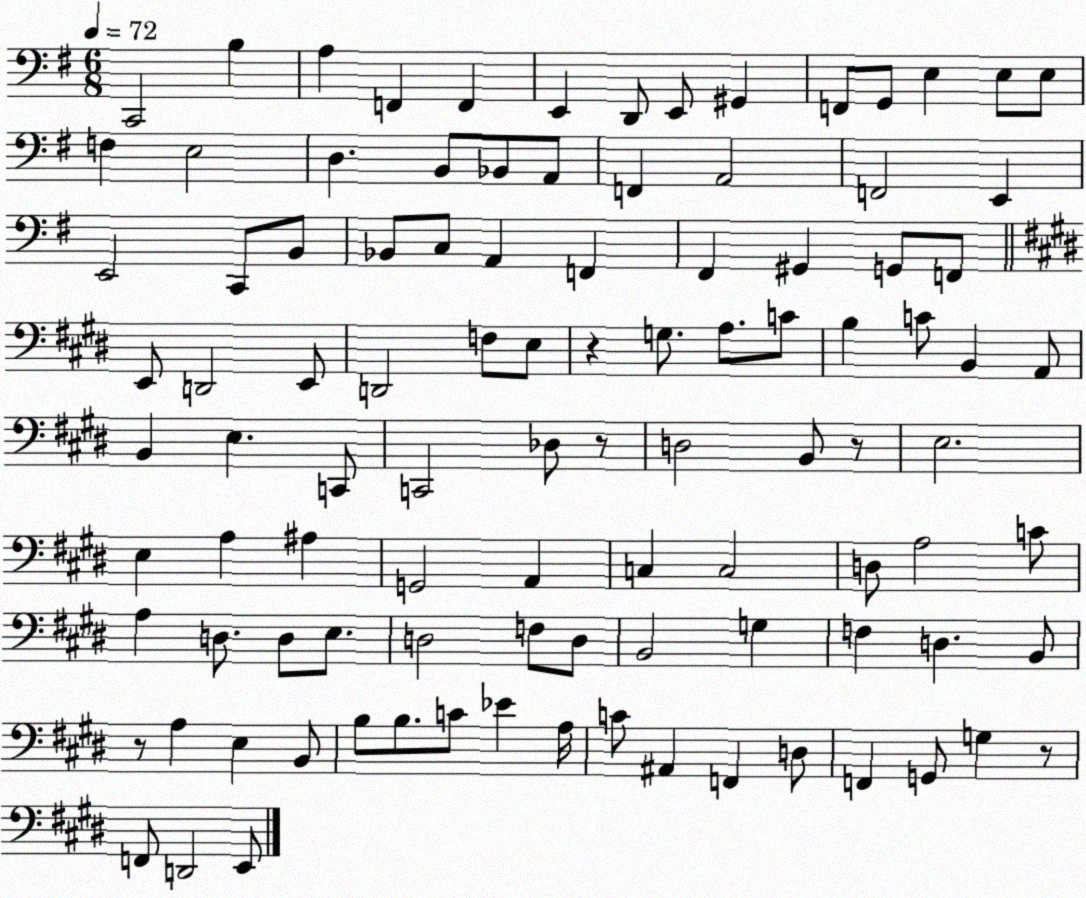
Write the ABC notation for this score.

X:1
T:
M:6/8
L:1/8
Q:1/4=72
K:G clef=bass
C,,4 B,2 | A,2 =F,,2 =F,,2 | E,,2 D,, E,, ^G,,2 | =F,, G,, E,2 E, E, |
=F,2 E,4 | D,3 B,, _B,, A,, | =F,,2 A,,4 | =F,,4 E,,2 |
E,,4 C,, B,, | _B,, C, A,,2 =F,,2 | F,,2 ^G,,2 =G,, =F,, ||
K:E clef=bass
E,, =D,,4 E,, | =D,,4 =F, E, | z2 =G,3/2 A,3/2 =C | B,2 =C B,,2 A,, |
B,,2 E,3 =C,, | =C,,4 _D, z | =D,4 B,, z | E,6 |
E,2 A,2 ^A,2 | =G,,4 A,,2 | =C,2 =C,4 | =D, A,4 =C |
A,2 =D,3/2 =D, E,3/2 | =D,4 =F, =D, | B,,4 =G,2 | =F,2 =D,3 B,, |
z A,2 E,2 B,, | B, B,3/2 =C _E2 A,/2 | =C ^A,,2 =F,,2 =D, | =F,,2 =G,, =G,2 z |
=F,, =D,,4 E,, |]